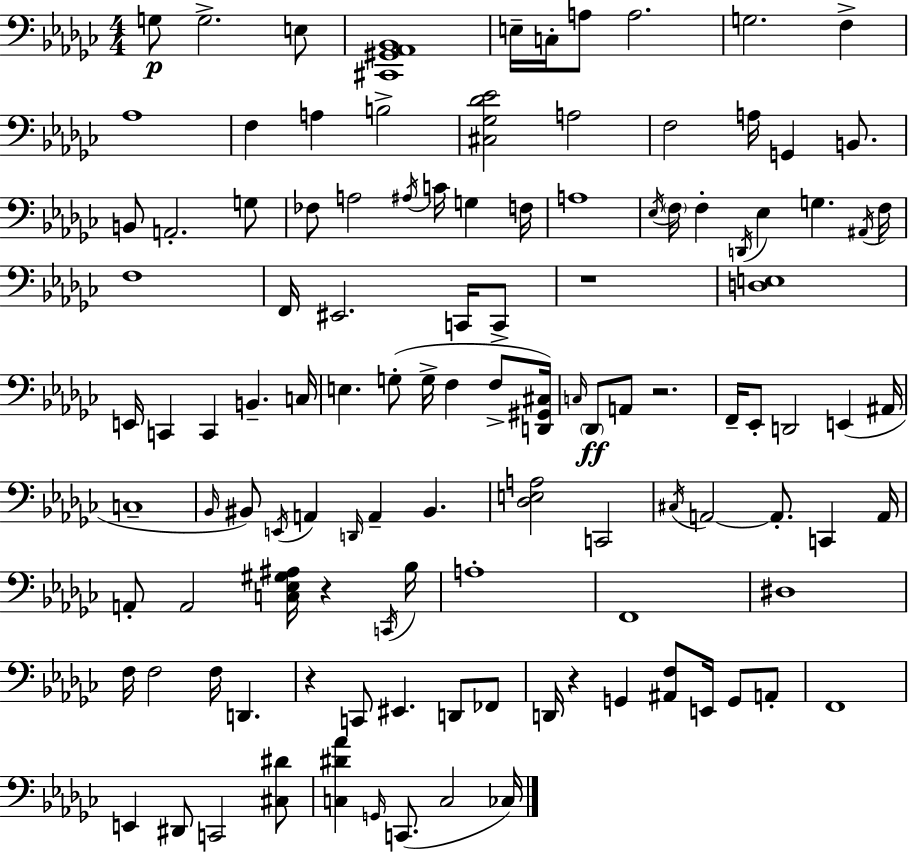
X:1
T:
M:4/4
L:1/8
K:Ebm clef=bass
!p!=G, !accent!=G,6 =E, | [^C,,^G,,A,,B,,]8 | !tenuto!=E,/2 .=C,/2 =A, =A,6 | =G,6 !accent!F,2 |
A,8 | F,2 =A,2 !accent!=B,4 | [^C,G,DE]4 =A,4 | F,4 =A,/2 =G,,2 =B,,3/2 |
=B,, .=A,,6 =G, | _F, =A,4 {/^A,/2} =C/2 =G,2 =F,/2 | =A,8 | {/E,/2} F,/2 .F,2 {/=D,,/2} E,2 =G,3 {/^A,,/2} F,/2 |
F,8 | F,,/2 ^E,,6 =C,,/2 !accent!=C,, | z8 | [=D,=E,]8 |
=E,,/2 =C,,2 =C,,2 !tenuto!=B,,3 =C,/2 | =E,3 (.=G, !accent!=G,/2 F,2 !accent!F, [=D,,^G,,^C,]/2) | {=C,/2} !ff!D,, =A,, z6 | !tenuto!F,,/2 .E,, =D,,4 (=E,,2 ^A,,/2 |
!tenuto!=C,8 | {B,,/2} ^B,,) {/=E,,/2} =A,,2 {=D,,/2} !tenuto!=A,,2 ^B,,3 | [D,=E,=A,]4 =C,,4 | {/^C,/2} =A,,4- .=A,,3/2 =C,,2 =A,,/2 |
.=A,, =A,,4 [=C,E,^G,^A,]/2 z2 {/=C,,/2} B,/2 | .=A,8 | F,,8 | ^D,8 |
F,/2 F,4 F,/2 =D,,3 | z2 =C,, ^E,,3 =D,, _F,, | =D,,/2 z2 =G,,2 [^A,,F,] =E,,/2 =G,, .=A,, | F,,8 |
=E,,2 ^D,, =C,,4 [^C,^D] | [=C,^DA]2 {=G,,/2} (=C,,3/2 =C,4 _C,/2) |]